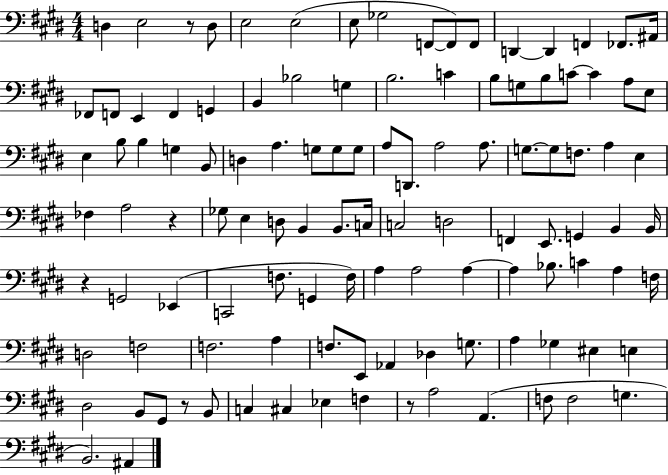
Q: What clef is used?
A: bass